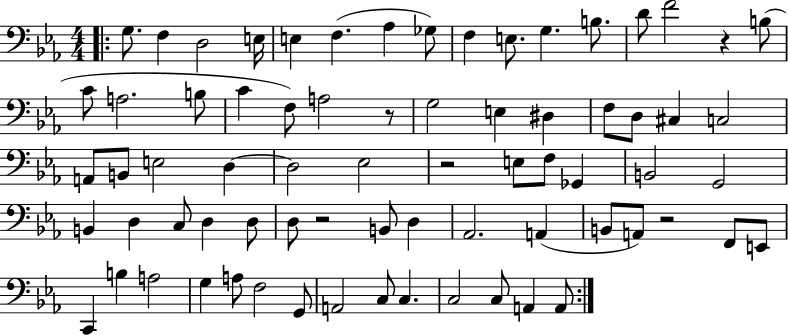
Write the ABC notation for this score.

X:1
T:
M:4/4
L:1/8
K:Eb clef=bass
|: G,3/2 F,2 D,4 =E,/2 | =E,2 (F,3 A,2 _G,) | F,2 =E,3/2 G,3 =B,3/2 | D F4 z2 (=B, |
C =A,6 =B, | C2 F,) =A,4 z | G,4 =E,2 ^D,2 | F, D, ^C,2 =C,4 |
=A,, =B,, =E,4 D,2- | D,4 E,4 | z4 =E, F, _G,,2 | =B,,4 G,,4 |
=B,,2 D,2 C, D,2 D, | D, z4 =B,, D,2 | A,,6 (=A,,2 | =B,, =A,,) z4 F,, =E,, |
C,,2 =B,2 =A,4 | G,2 =A, F,4 G,, | =A,,4 C, C,3 | C,4 C, =A,,2 =A,, :|